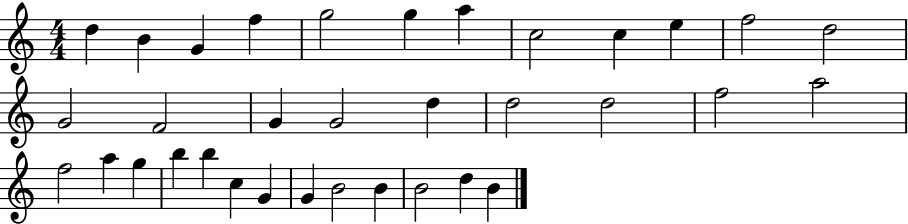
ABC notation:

X:1
T:
M:4/4
L:1/8
K:C
d2 B2 G2 f2 | g4 g2 a2 | c4 c2 e2 | f4 d4 |
G4 F4 | G2 G4 d2 | d4 d4 | f4 a4 |
f4 a2 g2 | b2 b2 c2 G2 | G2 B4 B2 | B4 d2 B2 |]